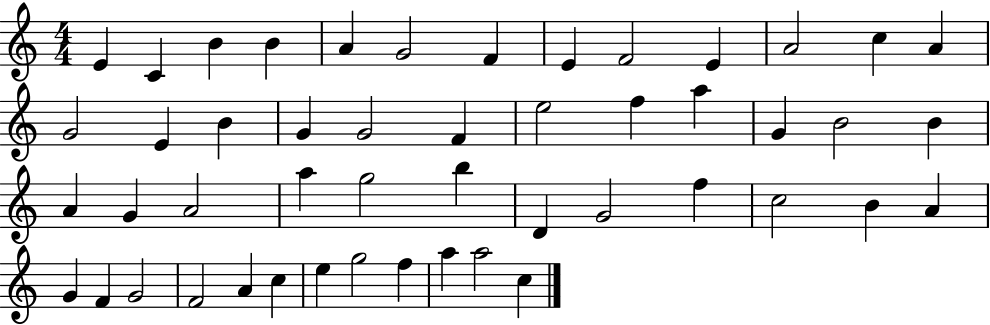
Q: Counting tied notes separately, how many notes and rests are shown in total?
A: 49